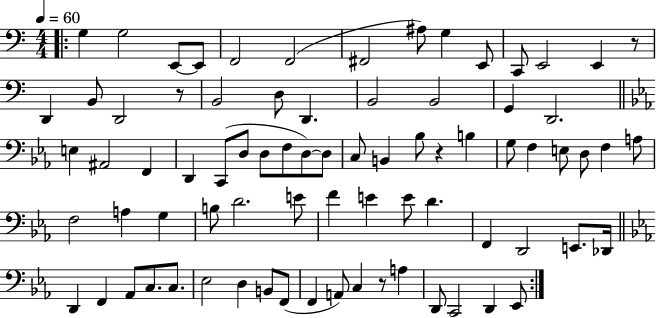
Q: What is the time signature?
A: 4/4